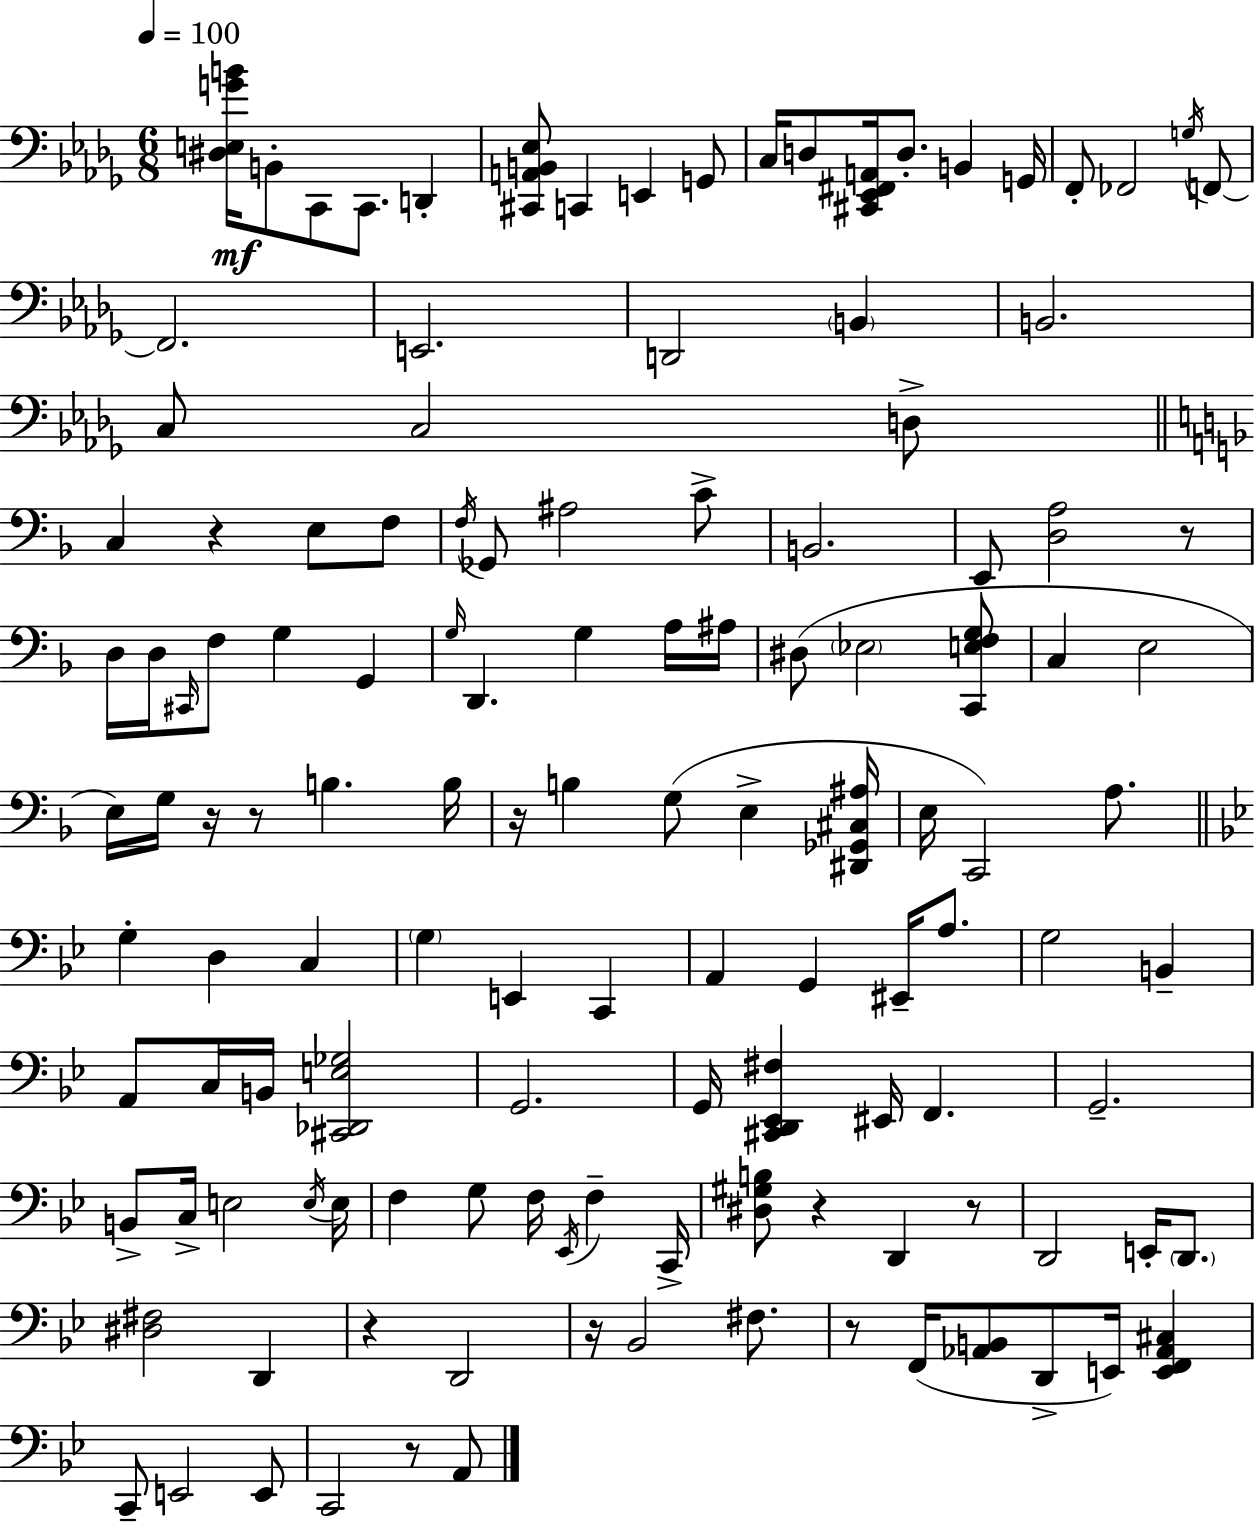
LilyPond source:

{
  \clef bass
  \numericTimeSignature
  \time 6/8
  \key bes \minor
  \tempo 4 = 100
  <dis e g' b'>16\mf b,8-. c,8 c,8. d,4-. | <cis, a, b, ees>8 c,4 e,4 g,8 | c16 d8 <cis, ees, fis, a,>16 d8.-. b,4 g,16 | f,8-. fes,2 \acciaccatura { g16 } f,8~ | \break f,2. | e,2. | d,2 \parenthesize b,4 | b,2. | \break c8 c2 d8-> | \bar "||" \break \key d \minor c4 r4 e8 f8 | \acciaccatura { f16 } ges,8 ais2 c'8-> | b,2. | e,8 <d a>2 r8 | \break d16 d16 \grace { cis,16 } f8 g4 g,4 | \grace { g16 } d,4. g4 a16 ais16 | dis8( \parenthesize ees2 <c, e f g>8 | c4 e2 | \break e16) g16 r16 r8 b4. b16 | r16 b4 g8( e4-> <dis, ges, cis ais>16 | e16 c,2) a8. | \bar "||" \break \key bes \major g4-. d4 c4 | \parenthesize g4 e,4 c,4 | a,4 g,4 eis,16-- a8. | g2 b,4-- | \break a,8 c16 b,16 <cis, des, e ges>2 | g,2. | g,16 <cis, d, ees, fis>4 eis,16 f,4. | g,2.-- | \break b,8-> c16-> e2 \acciaccatura { e16 } e16 | f4 g8 f16 \acciaccatura { ees,16 } f4-- c,16-> | <dis gis b>8 r4 d,4 r8 | d,2 e,16-. \parenthesize d,8. | \break <dis fis>2 d,4 | r4 d,2 | r16 bes,2 fis8. | r8 f,16( <aes, b,>8 d,8-> e,16) <e, f, aes, cis>4 | \break c,8-- e,2 e,8 | c,2 r8 a,8 | \bar "|."
}